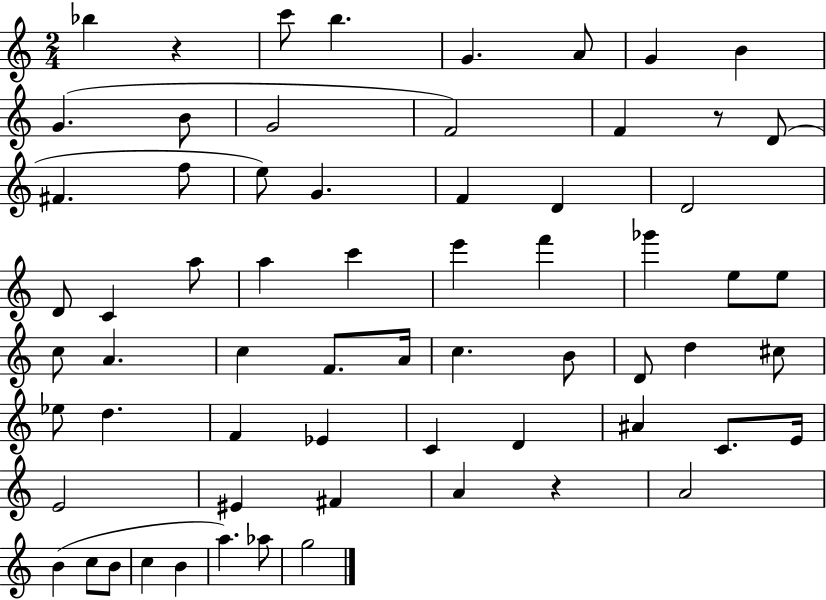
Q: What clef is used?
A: treble